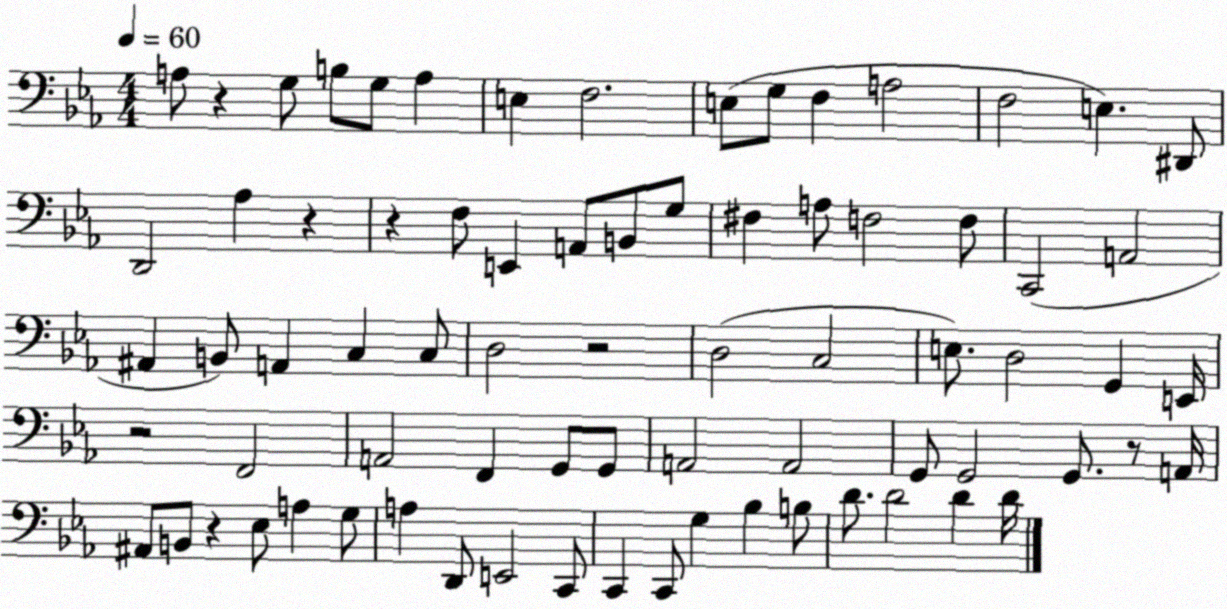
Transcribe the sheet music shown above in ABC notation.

X:1
T:
M:4/4
L:1/8
Q:1/4=60
K:Eb clef=bass
=A, z2 G, =B, G, =A,2 | =E,2 F,6 | (=E, G, F,2 =A,4 | F,4 =E,3) ^D,, |
D,,4 A,2 z2 | z2 F, =E,,2 =A,, =B,, G, | ^F,2 =A, =F,4 =F, | (C,,4 =A,,4 |
^A,,2 =B,,) =A,,2 C,2 C, | D,4 z4 | (D,4 C,4 | =E,3/2) D,4 G,,2 =E,,/2 |
z4 F,,4 | =A,,4 F,,2 G,, G,, | =A,,4 =A,,4 | G,, G,,4 G,,3/2 z =A,,/2 |
^A,, =B,, z2 E, =A,2 G, | =A,2 D,, =E,,4 C,, | C,,2 C,, G,2 B,2 =B, | D3/2 D4 D2 D/2 |]